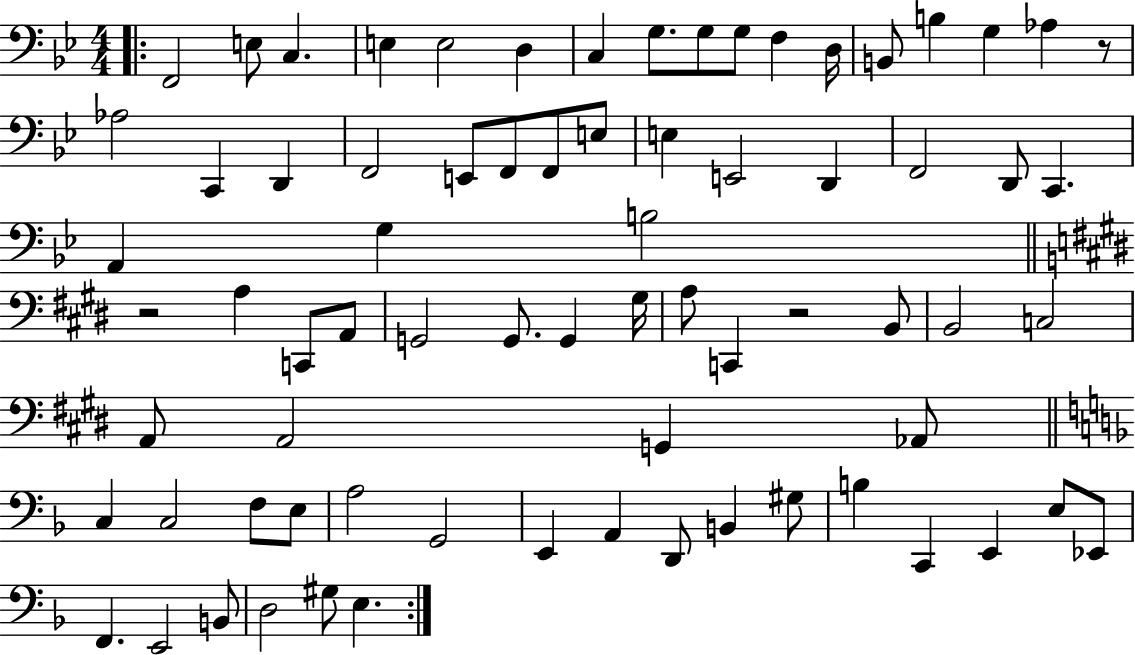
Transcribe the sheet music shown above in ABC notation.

X:1
T:
M:4/4
L:1/8
K:Bb clef=bass
|: F,,4 =E, C,3 | =E,2 =E,4 D,2 | C,2 G,3/2 G, G, F,2 D,/2 | =B,, =B,2 G,2 _A,2 z |
_A,4 C,,2 D,,2 | F,,4 =E,, F,, F,, =E, | =E,2 =E,,4 D,,2 | F,,4 D,, C,,3 |
A,,2 G,2 =B,4 ||
K:E clef=bass
z4 A,2 =C,, A,, | =G,,4 =G,,3/2 =G,,2 ^G,/2 | A, =C,,2 z4 B,, | B,,4 =C,4 |
A,, A,,4 =G,,2 _A,, ||
K:F clef=bass
C,2 C,4 F, E, | A,4 G,,4 | E,,2 A,,2 D,, =B,,2 ^G, | =B,2 C,,2 E,,2 E, _E,, |
F,,3 E,,4 =B,, | D,4 ^G, E,3 :|